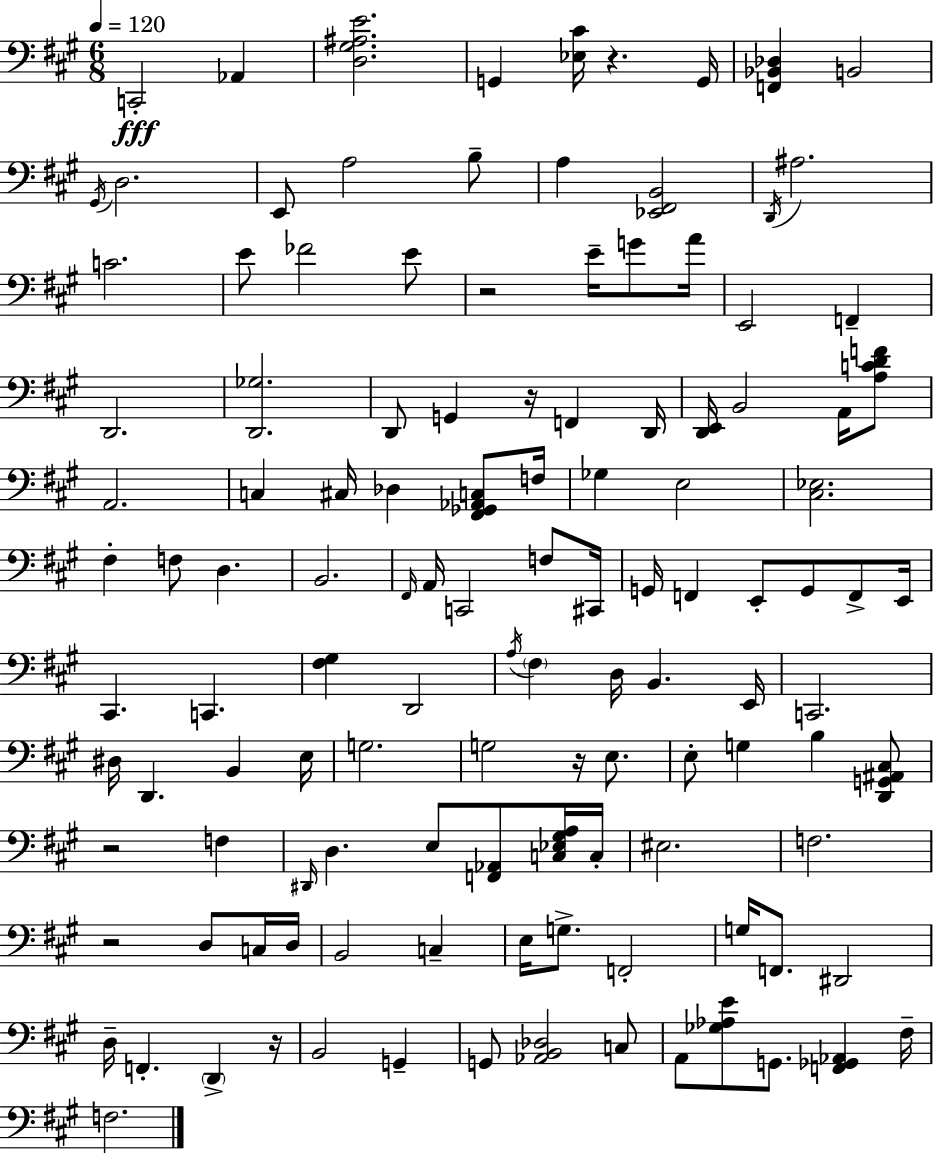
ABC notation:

X:1
T:
M:6/8
L:1/8
Q:1/4=120
K:A clef=bass
!fff!.=C,,4 _A,,2 | [D,G,^A,E]6 | =G,,2 [_E,C]/2 z3 =G,,/2 | [=F,,_B,,_D,]2 =B,,4 |
{/G,,/2} D,6 | E,, A,4 !tenuto!B, | A,2 [_E,,F,,B,,]4 | {/D,,/2} ^A,6 |
=C6 | E _F4 E | z4 !tenuto!E/2 =G A/2 | E,,4 !tenuto!=F,,2 |
D,,6 | [D,,_G,]6 | D,, =G,,2 z/2 =F,,2 D,,/2 | [D,,E,,]/2 B,,4 A,,/2 [A,=CD=F] |
A,,6 | =C,2 ^C,/2 _D,2 [F,,_G,,_A,,=C,] =F,/2 | _G,2 E,4 | [C,_E,]6 |
.F,2 =F, D,3 | B,,6 | {F,,/2} A,,/2 =C,,4 =F, ^C,,/2 | =G,,/2 =F,,2 .E,, =G,, !accent!=F,, E,,/2 |
C,,3 =C,,3 | [F,G,]2 D,,4 | {/A,/2} F,2 D,/2 B,,3 E,,/2 | =C,,6 |
^D,/2 =D,,3 B,,2 E,/2 | =G,6 | =G,4 z/2 E,3/2 | .E, =G,2 B,2 [D,,=G,,^A,,C,] |
z4 =F,2 | {^D,,/2} =D,3 E, [=F,,_A,,] [=C,_E,G,=A,]/2 .=C,/2 | ^E,6 | =F,6 |
z4 D, =C,/2 D,/2 | B,,4 !tenuto!=C,2 | E,/2 !accent!=G,3/2 .=F,,4 | =G,/2 =F,,3/2 ^D,,4 |
!tenuto!D,/2 .=F,,3 !accent!D,,2 z/2 | B,,4 !tenuto!=G,,2 | =G,, [_A,,B,,_D,]4 =C, | A,, [_G,_A,E] =G,,3/2 [=F,,_G,,_A,,]2 !tenuto!^F,/2 |
=F,6 |]